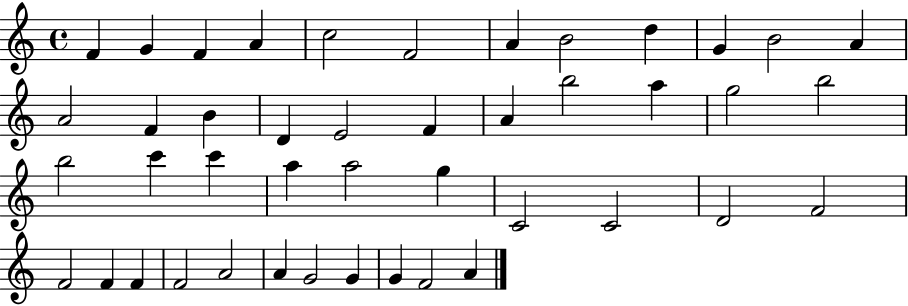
X:1
T:
M:C
L:1/8
K:C
F2 G2 F2 A2 | c4 F4 | A2 B4 d2 | G2 B4 A2 |
A4 F2 B2 | D2 E4 F2 | A2 b4 a2 | g4 b4 |
b4 c'2 c'2 | a2 a4 g2 | C4 C4 | D4 F4 |
F4 F2 F2 | F4 A4 | A2 G4 G2 | G2 F4 A2 |]